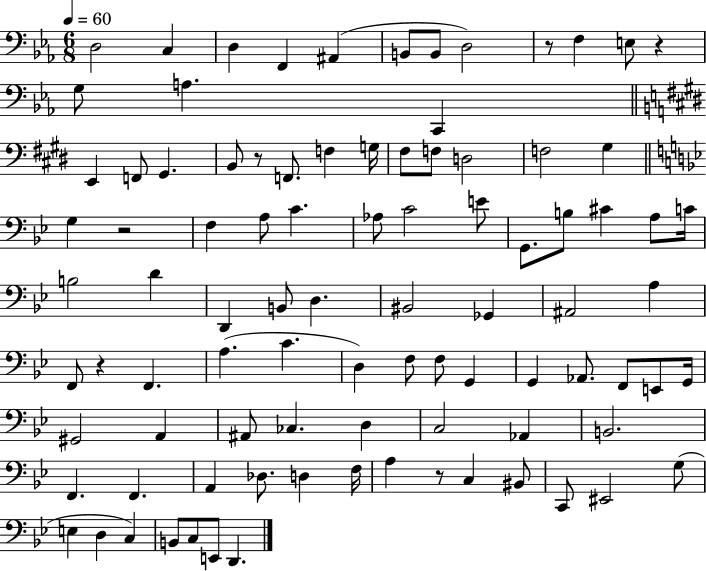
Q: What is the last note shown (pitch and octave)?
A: D2